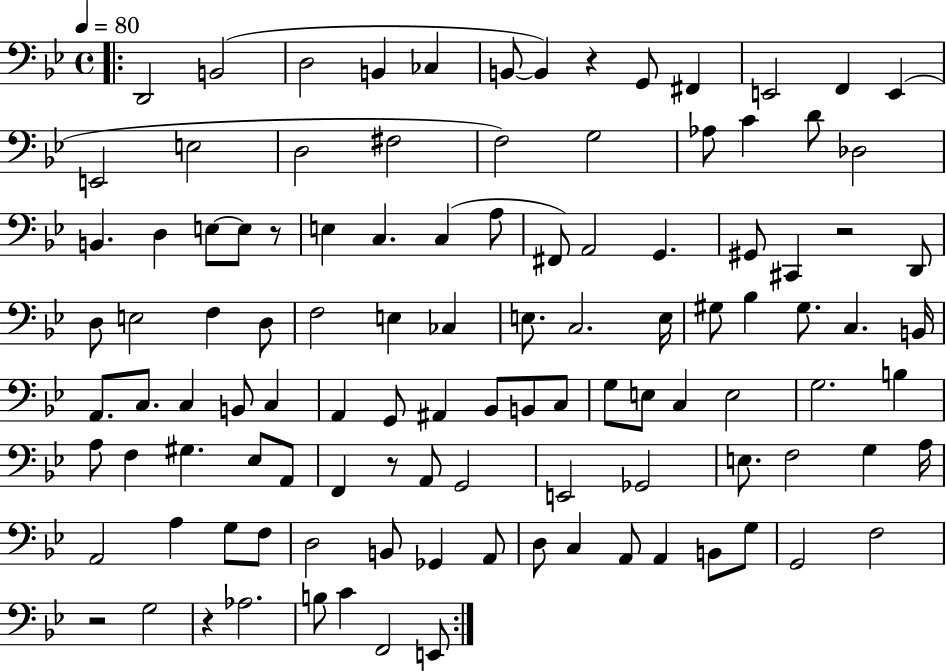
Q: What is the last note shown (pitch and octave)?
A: E2